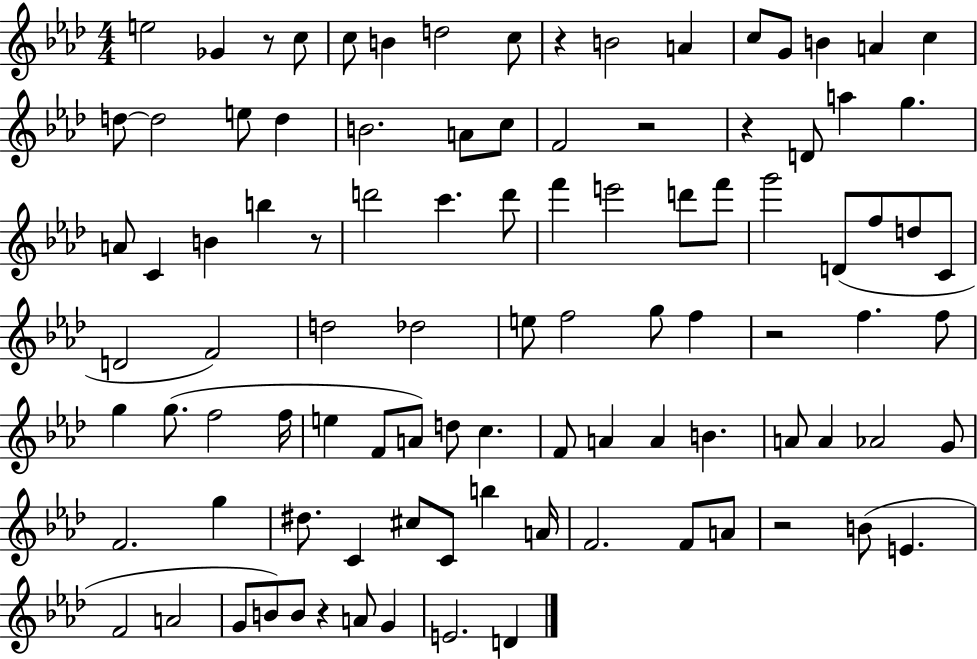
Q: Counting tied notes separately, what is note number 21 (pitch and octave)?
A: C5